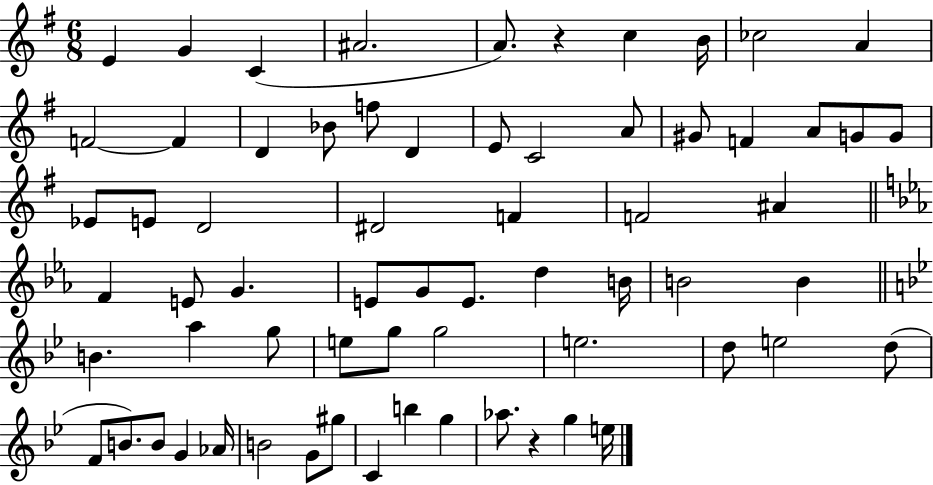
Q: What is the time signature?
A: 6/8